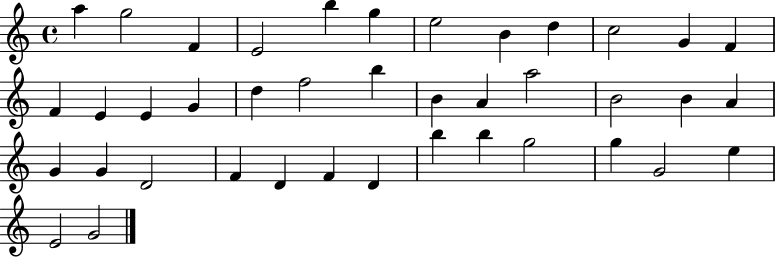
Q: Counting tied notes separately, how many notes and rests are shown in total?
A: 40